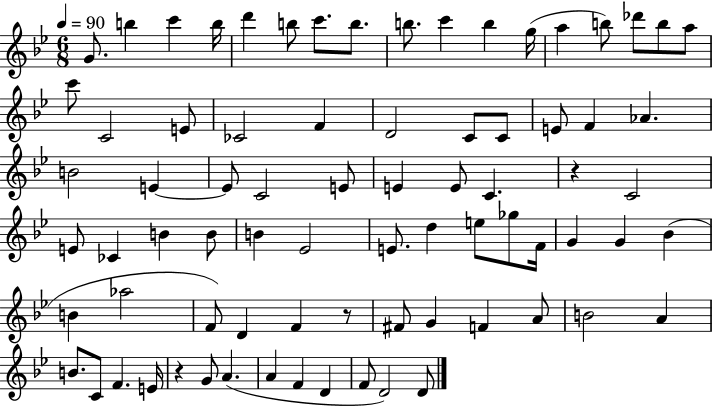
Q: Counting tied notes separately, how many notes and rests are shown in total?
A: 77